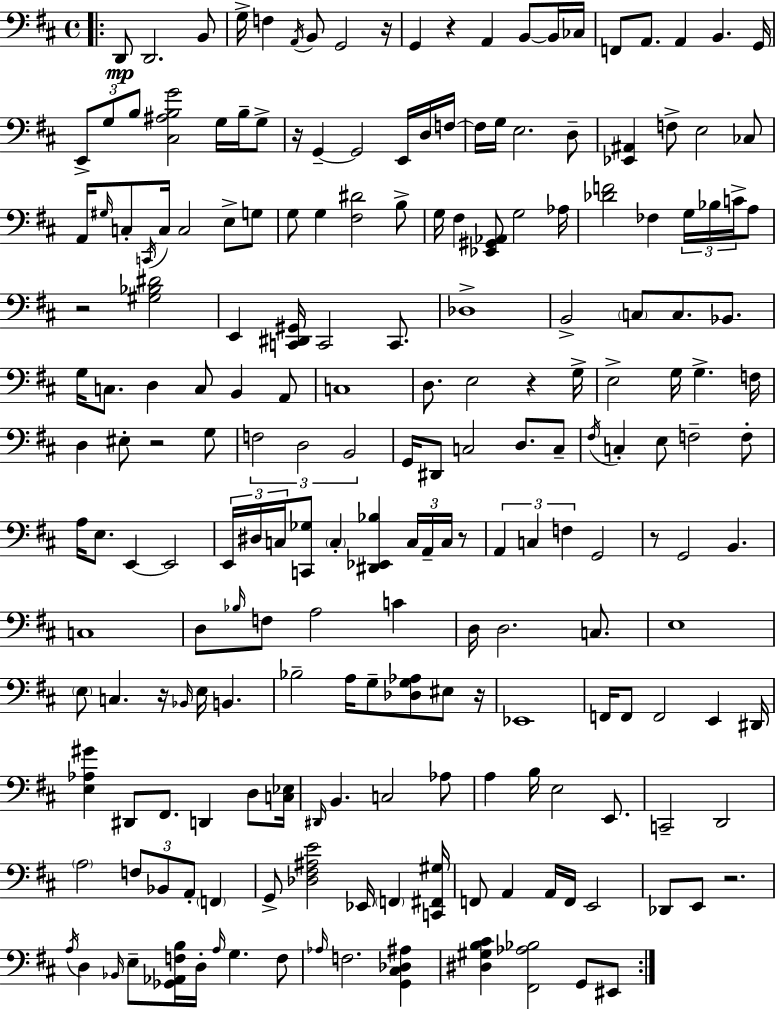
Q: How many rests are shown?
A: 11